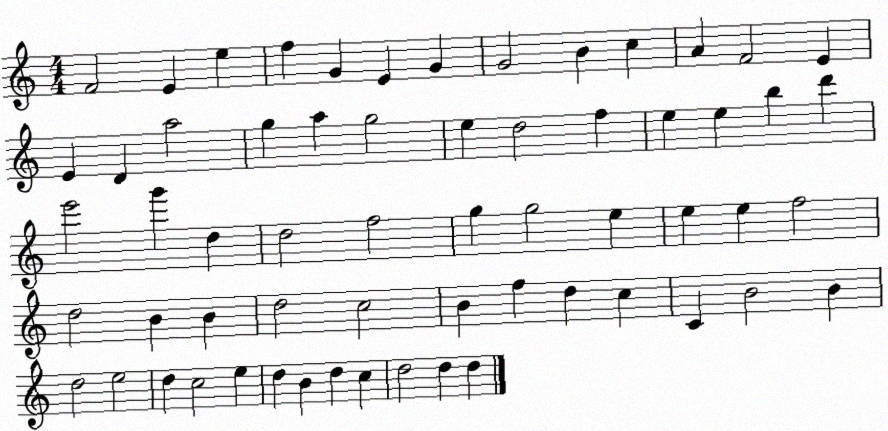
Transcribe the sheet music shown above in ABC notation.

X:1
T:
M:4/4
L:1/8
K:C
F4 E2 e2 | f2 G2 E2 G2 | G4 B2 c2 | A2 F4 E2 |
E2 D2 a4 | g2 a2 g4 | e2 d4 f2 | e2 e2 b2 d'2 |
e'4 g'2 d2 | d4 f4 | g2 g4 e2 | e2 e2 f4 |
d4 B2 B2 | d4 c4 | B2 f2 d2 c2 | C2 B4 B2 |
d4 e4 | d2 c4 e2 | d2 B2 d2 c2 | d4 d2 d2 |]